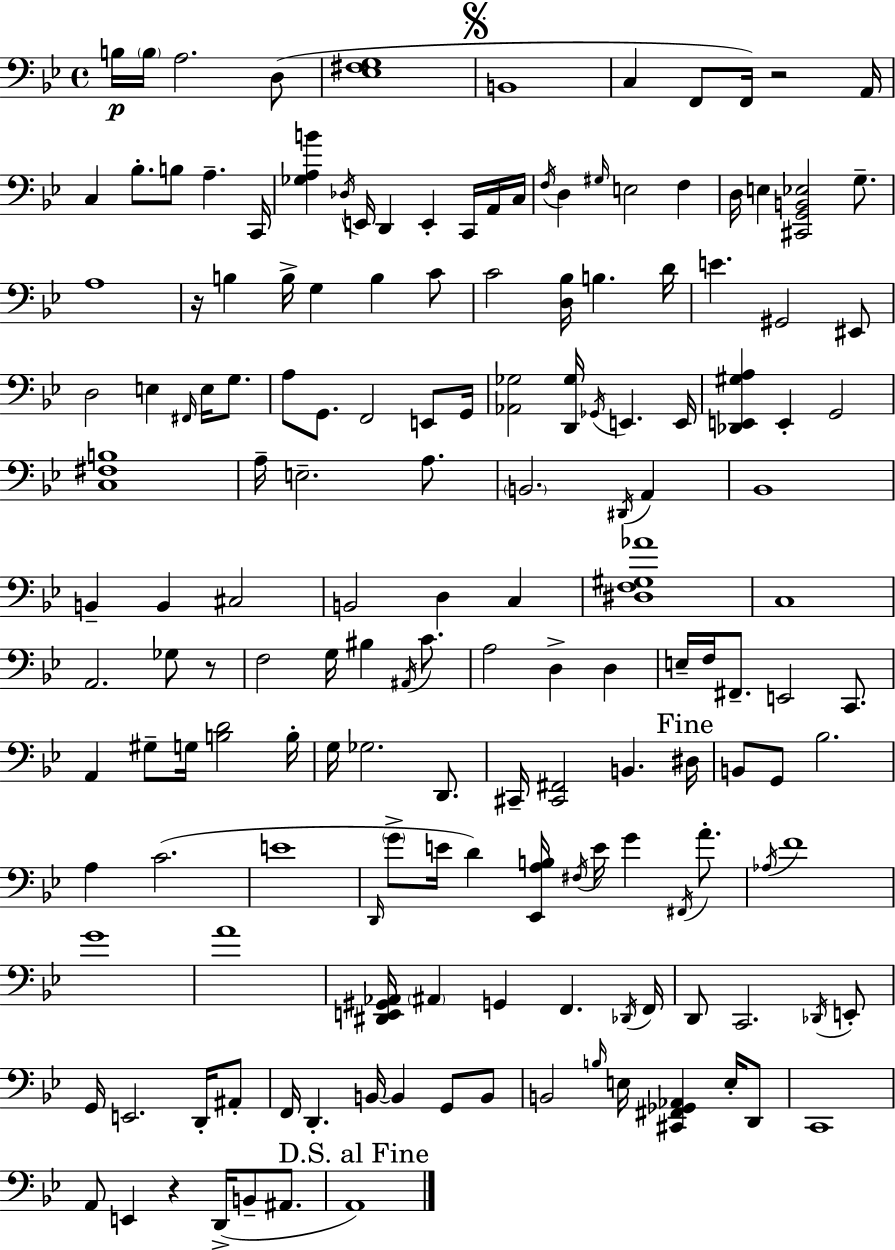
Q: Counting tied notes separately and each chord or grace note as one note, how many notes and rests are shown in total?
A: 163